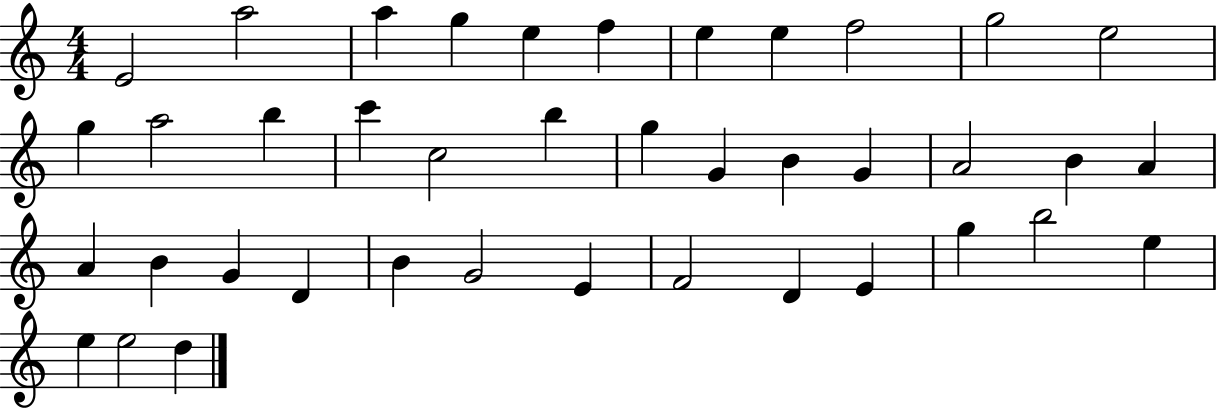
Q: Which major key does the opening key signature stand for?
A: C major